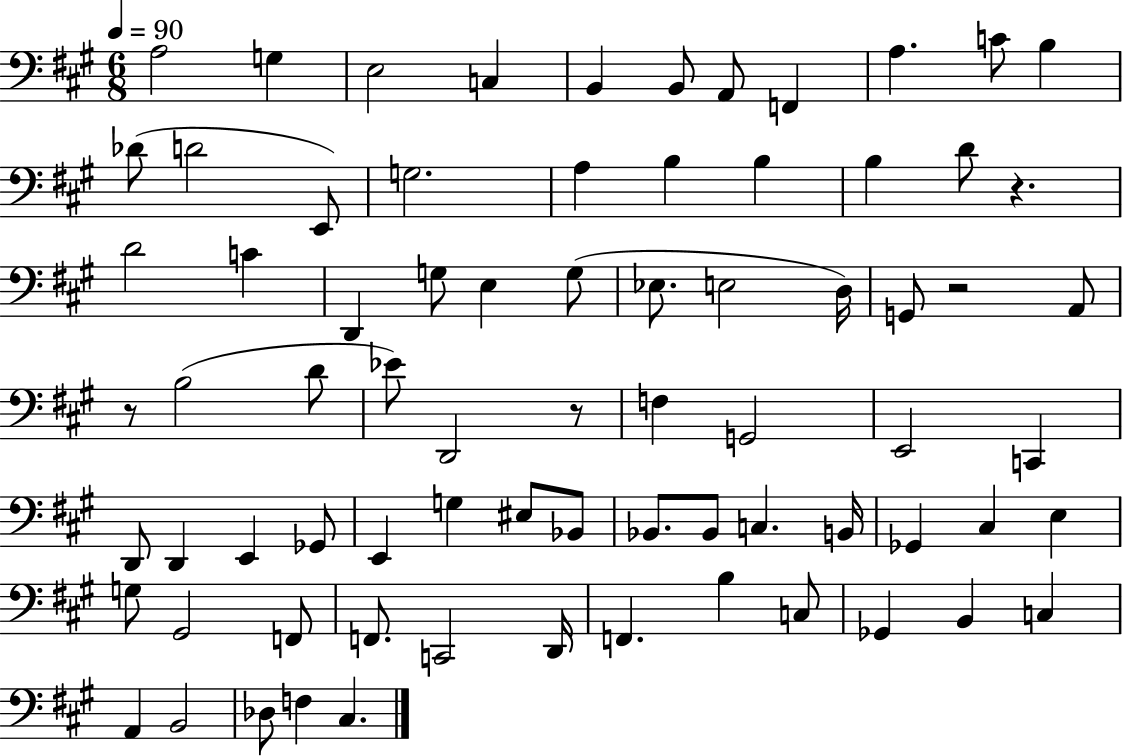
X:1
T:
M:6/8
L:1/8
Q:1/4=90
K:A clef=bass
A,4 =G,2 | E,4 =C,2 | B,,2 B,, A,, =F,,2 | A,3 =C B,2 |
(_D =D4 E,,) | =G,6 | A,2 B,2 B,2 | B,2 D z3 |
D4 =C2 | D,,2 =G, E,2 (=G, | _E,3/2 =E,4 D,/2) | =G,, z4 A,, |
z (B,4 D | _E) D,,4 z | =F,2 =G,,4 | E,,4 =C,,2 |
D,, D,,2 E,,2 _G,, | E,,2 =G,2 ^E, _B,, | _B,,3/2 _B,, =C,3 =B,,/2 | _G,,2 C,2 E,2 |
=G, ^G,,4 =F,, | =F,,3/2 =C,,4 D,,/2 | =F,,3 B,2 =C, | _G,,2 B,,2 =C,2 |
A,,2 B,,4 | _D, =F,2 C,3 |]